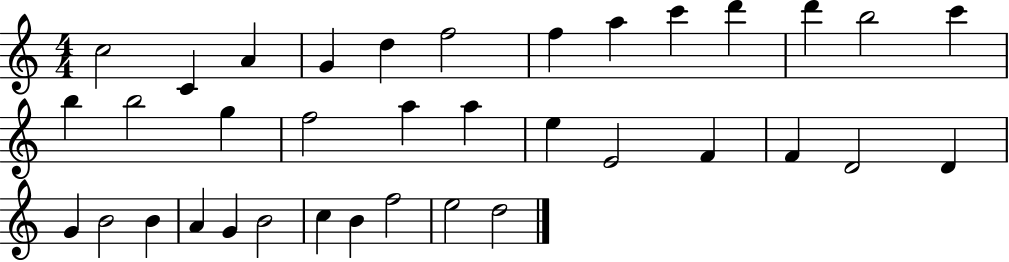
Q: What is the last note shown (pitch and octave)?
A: D5